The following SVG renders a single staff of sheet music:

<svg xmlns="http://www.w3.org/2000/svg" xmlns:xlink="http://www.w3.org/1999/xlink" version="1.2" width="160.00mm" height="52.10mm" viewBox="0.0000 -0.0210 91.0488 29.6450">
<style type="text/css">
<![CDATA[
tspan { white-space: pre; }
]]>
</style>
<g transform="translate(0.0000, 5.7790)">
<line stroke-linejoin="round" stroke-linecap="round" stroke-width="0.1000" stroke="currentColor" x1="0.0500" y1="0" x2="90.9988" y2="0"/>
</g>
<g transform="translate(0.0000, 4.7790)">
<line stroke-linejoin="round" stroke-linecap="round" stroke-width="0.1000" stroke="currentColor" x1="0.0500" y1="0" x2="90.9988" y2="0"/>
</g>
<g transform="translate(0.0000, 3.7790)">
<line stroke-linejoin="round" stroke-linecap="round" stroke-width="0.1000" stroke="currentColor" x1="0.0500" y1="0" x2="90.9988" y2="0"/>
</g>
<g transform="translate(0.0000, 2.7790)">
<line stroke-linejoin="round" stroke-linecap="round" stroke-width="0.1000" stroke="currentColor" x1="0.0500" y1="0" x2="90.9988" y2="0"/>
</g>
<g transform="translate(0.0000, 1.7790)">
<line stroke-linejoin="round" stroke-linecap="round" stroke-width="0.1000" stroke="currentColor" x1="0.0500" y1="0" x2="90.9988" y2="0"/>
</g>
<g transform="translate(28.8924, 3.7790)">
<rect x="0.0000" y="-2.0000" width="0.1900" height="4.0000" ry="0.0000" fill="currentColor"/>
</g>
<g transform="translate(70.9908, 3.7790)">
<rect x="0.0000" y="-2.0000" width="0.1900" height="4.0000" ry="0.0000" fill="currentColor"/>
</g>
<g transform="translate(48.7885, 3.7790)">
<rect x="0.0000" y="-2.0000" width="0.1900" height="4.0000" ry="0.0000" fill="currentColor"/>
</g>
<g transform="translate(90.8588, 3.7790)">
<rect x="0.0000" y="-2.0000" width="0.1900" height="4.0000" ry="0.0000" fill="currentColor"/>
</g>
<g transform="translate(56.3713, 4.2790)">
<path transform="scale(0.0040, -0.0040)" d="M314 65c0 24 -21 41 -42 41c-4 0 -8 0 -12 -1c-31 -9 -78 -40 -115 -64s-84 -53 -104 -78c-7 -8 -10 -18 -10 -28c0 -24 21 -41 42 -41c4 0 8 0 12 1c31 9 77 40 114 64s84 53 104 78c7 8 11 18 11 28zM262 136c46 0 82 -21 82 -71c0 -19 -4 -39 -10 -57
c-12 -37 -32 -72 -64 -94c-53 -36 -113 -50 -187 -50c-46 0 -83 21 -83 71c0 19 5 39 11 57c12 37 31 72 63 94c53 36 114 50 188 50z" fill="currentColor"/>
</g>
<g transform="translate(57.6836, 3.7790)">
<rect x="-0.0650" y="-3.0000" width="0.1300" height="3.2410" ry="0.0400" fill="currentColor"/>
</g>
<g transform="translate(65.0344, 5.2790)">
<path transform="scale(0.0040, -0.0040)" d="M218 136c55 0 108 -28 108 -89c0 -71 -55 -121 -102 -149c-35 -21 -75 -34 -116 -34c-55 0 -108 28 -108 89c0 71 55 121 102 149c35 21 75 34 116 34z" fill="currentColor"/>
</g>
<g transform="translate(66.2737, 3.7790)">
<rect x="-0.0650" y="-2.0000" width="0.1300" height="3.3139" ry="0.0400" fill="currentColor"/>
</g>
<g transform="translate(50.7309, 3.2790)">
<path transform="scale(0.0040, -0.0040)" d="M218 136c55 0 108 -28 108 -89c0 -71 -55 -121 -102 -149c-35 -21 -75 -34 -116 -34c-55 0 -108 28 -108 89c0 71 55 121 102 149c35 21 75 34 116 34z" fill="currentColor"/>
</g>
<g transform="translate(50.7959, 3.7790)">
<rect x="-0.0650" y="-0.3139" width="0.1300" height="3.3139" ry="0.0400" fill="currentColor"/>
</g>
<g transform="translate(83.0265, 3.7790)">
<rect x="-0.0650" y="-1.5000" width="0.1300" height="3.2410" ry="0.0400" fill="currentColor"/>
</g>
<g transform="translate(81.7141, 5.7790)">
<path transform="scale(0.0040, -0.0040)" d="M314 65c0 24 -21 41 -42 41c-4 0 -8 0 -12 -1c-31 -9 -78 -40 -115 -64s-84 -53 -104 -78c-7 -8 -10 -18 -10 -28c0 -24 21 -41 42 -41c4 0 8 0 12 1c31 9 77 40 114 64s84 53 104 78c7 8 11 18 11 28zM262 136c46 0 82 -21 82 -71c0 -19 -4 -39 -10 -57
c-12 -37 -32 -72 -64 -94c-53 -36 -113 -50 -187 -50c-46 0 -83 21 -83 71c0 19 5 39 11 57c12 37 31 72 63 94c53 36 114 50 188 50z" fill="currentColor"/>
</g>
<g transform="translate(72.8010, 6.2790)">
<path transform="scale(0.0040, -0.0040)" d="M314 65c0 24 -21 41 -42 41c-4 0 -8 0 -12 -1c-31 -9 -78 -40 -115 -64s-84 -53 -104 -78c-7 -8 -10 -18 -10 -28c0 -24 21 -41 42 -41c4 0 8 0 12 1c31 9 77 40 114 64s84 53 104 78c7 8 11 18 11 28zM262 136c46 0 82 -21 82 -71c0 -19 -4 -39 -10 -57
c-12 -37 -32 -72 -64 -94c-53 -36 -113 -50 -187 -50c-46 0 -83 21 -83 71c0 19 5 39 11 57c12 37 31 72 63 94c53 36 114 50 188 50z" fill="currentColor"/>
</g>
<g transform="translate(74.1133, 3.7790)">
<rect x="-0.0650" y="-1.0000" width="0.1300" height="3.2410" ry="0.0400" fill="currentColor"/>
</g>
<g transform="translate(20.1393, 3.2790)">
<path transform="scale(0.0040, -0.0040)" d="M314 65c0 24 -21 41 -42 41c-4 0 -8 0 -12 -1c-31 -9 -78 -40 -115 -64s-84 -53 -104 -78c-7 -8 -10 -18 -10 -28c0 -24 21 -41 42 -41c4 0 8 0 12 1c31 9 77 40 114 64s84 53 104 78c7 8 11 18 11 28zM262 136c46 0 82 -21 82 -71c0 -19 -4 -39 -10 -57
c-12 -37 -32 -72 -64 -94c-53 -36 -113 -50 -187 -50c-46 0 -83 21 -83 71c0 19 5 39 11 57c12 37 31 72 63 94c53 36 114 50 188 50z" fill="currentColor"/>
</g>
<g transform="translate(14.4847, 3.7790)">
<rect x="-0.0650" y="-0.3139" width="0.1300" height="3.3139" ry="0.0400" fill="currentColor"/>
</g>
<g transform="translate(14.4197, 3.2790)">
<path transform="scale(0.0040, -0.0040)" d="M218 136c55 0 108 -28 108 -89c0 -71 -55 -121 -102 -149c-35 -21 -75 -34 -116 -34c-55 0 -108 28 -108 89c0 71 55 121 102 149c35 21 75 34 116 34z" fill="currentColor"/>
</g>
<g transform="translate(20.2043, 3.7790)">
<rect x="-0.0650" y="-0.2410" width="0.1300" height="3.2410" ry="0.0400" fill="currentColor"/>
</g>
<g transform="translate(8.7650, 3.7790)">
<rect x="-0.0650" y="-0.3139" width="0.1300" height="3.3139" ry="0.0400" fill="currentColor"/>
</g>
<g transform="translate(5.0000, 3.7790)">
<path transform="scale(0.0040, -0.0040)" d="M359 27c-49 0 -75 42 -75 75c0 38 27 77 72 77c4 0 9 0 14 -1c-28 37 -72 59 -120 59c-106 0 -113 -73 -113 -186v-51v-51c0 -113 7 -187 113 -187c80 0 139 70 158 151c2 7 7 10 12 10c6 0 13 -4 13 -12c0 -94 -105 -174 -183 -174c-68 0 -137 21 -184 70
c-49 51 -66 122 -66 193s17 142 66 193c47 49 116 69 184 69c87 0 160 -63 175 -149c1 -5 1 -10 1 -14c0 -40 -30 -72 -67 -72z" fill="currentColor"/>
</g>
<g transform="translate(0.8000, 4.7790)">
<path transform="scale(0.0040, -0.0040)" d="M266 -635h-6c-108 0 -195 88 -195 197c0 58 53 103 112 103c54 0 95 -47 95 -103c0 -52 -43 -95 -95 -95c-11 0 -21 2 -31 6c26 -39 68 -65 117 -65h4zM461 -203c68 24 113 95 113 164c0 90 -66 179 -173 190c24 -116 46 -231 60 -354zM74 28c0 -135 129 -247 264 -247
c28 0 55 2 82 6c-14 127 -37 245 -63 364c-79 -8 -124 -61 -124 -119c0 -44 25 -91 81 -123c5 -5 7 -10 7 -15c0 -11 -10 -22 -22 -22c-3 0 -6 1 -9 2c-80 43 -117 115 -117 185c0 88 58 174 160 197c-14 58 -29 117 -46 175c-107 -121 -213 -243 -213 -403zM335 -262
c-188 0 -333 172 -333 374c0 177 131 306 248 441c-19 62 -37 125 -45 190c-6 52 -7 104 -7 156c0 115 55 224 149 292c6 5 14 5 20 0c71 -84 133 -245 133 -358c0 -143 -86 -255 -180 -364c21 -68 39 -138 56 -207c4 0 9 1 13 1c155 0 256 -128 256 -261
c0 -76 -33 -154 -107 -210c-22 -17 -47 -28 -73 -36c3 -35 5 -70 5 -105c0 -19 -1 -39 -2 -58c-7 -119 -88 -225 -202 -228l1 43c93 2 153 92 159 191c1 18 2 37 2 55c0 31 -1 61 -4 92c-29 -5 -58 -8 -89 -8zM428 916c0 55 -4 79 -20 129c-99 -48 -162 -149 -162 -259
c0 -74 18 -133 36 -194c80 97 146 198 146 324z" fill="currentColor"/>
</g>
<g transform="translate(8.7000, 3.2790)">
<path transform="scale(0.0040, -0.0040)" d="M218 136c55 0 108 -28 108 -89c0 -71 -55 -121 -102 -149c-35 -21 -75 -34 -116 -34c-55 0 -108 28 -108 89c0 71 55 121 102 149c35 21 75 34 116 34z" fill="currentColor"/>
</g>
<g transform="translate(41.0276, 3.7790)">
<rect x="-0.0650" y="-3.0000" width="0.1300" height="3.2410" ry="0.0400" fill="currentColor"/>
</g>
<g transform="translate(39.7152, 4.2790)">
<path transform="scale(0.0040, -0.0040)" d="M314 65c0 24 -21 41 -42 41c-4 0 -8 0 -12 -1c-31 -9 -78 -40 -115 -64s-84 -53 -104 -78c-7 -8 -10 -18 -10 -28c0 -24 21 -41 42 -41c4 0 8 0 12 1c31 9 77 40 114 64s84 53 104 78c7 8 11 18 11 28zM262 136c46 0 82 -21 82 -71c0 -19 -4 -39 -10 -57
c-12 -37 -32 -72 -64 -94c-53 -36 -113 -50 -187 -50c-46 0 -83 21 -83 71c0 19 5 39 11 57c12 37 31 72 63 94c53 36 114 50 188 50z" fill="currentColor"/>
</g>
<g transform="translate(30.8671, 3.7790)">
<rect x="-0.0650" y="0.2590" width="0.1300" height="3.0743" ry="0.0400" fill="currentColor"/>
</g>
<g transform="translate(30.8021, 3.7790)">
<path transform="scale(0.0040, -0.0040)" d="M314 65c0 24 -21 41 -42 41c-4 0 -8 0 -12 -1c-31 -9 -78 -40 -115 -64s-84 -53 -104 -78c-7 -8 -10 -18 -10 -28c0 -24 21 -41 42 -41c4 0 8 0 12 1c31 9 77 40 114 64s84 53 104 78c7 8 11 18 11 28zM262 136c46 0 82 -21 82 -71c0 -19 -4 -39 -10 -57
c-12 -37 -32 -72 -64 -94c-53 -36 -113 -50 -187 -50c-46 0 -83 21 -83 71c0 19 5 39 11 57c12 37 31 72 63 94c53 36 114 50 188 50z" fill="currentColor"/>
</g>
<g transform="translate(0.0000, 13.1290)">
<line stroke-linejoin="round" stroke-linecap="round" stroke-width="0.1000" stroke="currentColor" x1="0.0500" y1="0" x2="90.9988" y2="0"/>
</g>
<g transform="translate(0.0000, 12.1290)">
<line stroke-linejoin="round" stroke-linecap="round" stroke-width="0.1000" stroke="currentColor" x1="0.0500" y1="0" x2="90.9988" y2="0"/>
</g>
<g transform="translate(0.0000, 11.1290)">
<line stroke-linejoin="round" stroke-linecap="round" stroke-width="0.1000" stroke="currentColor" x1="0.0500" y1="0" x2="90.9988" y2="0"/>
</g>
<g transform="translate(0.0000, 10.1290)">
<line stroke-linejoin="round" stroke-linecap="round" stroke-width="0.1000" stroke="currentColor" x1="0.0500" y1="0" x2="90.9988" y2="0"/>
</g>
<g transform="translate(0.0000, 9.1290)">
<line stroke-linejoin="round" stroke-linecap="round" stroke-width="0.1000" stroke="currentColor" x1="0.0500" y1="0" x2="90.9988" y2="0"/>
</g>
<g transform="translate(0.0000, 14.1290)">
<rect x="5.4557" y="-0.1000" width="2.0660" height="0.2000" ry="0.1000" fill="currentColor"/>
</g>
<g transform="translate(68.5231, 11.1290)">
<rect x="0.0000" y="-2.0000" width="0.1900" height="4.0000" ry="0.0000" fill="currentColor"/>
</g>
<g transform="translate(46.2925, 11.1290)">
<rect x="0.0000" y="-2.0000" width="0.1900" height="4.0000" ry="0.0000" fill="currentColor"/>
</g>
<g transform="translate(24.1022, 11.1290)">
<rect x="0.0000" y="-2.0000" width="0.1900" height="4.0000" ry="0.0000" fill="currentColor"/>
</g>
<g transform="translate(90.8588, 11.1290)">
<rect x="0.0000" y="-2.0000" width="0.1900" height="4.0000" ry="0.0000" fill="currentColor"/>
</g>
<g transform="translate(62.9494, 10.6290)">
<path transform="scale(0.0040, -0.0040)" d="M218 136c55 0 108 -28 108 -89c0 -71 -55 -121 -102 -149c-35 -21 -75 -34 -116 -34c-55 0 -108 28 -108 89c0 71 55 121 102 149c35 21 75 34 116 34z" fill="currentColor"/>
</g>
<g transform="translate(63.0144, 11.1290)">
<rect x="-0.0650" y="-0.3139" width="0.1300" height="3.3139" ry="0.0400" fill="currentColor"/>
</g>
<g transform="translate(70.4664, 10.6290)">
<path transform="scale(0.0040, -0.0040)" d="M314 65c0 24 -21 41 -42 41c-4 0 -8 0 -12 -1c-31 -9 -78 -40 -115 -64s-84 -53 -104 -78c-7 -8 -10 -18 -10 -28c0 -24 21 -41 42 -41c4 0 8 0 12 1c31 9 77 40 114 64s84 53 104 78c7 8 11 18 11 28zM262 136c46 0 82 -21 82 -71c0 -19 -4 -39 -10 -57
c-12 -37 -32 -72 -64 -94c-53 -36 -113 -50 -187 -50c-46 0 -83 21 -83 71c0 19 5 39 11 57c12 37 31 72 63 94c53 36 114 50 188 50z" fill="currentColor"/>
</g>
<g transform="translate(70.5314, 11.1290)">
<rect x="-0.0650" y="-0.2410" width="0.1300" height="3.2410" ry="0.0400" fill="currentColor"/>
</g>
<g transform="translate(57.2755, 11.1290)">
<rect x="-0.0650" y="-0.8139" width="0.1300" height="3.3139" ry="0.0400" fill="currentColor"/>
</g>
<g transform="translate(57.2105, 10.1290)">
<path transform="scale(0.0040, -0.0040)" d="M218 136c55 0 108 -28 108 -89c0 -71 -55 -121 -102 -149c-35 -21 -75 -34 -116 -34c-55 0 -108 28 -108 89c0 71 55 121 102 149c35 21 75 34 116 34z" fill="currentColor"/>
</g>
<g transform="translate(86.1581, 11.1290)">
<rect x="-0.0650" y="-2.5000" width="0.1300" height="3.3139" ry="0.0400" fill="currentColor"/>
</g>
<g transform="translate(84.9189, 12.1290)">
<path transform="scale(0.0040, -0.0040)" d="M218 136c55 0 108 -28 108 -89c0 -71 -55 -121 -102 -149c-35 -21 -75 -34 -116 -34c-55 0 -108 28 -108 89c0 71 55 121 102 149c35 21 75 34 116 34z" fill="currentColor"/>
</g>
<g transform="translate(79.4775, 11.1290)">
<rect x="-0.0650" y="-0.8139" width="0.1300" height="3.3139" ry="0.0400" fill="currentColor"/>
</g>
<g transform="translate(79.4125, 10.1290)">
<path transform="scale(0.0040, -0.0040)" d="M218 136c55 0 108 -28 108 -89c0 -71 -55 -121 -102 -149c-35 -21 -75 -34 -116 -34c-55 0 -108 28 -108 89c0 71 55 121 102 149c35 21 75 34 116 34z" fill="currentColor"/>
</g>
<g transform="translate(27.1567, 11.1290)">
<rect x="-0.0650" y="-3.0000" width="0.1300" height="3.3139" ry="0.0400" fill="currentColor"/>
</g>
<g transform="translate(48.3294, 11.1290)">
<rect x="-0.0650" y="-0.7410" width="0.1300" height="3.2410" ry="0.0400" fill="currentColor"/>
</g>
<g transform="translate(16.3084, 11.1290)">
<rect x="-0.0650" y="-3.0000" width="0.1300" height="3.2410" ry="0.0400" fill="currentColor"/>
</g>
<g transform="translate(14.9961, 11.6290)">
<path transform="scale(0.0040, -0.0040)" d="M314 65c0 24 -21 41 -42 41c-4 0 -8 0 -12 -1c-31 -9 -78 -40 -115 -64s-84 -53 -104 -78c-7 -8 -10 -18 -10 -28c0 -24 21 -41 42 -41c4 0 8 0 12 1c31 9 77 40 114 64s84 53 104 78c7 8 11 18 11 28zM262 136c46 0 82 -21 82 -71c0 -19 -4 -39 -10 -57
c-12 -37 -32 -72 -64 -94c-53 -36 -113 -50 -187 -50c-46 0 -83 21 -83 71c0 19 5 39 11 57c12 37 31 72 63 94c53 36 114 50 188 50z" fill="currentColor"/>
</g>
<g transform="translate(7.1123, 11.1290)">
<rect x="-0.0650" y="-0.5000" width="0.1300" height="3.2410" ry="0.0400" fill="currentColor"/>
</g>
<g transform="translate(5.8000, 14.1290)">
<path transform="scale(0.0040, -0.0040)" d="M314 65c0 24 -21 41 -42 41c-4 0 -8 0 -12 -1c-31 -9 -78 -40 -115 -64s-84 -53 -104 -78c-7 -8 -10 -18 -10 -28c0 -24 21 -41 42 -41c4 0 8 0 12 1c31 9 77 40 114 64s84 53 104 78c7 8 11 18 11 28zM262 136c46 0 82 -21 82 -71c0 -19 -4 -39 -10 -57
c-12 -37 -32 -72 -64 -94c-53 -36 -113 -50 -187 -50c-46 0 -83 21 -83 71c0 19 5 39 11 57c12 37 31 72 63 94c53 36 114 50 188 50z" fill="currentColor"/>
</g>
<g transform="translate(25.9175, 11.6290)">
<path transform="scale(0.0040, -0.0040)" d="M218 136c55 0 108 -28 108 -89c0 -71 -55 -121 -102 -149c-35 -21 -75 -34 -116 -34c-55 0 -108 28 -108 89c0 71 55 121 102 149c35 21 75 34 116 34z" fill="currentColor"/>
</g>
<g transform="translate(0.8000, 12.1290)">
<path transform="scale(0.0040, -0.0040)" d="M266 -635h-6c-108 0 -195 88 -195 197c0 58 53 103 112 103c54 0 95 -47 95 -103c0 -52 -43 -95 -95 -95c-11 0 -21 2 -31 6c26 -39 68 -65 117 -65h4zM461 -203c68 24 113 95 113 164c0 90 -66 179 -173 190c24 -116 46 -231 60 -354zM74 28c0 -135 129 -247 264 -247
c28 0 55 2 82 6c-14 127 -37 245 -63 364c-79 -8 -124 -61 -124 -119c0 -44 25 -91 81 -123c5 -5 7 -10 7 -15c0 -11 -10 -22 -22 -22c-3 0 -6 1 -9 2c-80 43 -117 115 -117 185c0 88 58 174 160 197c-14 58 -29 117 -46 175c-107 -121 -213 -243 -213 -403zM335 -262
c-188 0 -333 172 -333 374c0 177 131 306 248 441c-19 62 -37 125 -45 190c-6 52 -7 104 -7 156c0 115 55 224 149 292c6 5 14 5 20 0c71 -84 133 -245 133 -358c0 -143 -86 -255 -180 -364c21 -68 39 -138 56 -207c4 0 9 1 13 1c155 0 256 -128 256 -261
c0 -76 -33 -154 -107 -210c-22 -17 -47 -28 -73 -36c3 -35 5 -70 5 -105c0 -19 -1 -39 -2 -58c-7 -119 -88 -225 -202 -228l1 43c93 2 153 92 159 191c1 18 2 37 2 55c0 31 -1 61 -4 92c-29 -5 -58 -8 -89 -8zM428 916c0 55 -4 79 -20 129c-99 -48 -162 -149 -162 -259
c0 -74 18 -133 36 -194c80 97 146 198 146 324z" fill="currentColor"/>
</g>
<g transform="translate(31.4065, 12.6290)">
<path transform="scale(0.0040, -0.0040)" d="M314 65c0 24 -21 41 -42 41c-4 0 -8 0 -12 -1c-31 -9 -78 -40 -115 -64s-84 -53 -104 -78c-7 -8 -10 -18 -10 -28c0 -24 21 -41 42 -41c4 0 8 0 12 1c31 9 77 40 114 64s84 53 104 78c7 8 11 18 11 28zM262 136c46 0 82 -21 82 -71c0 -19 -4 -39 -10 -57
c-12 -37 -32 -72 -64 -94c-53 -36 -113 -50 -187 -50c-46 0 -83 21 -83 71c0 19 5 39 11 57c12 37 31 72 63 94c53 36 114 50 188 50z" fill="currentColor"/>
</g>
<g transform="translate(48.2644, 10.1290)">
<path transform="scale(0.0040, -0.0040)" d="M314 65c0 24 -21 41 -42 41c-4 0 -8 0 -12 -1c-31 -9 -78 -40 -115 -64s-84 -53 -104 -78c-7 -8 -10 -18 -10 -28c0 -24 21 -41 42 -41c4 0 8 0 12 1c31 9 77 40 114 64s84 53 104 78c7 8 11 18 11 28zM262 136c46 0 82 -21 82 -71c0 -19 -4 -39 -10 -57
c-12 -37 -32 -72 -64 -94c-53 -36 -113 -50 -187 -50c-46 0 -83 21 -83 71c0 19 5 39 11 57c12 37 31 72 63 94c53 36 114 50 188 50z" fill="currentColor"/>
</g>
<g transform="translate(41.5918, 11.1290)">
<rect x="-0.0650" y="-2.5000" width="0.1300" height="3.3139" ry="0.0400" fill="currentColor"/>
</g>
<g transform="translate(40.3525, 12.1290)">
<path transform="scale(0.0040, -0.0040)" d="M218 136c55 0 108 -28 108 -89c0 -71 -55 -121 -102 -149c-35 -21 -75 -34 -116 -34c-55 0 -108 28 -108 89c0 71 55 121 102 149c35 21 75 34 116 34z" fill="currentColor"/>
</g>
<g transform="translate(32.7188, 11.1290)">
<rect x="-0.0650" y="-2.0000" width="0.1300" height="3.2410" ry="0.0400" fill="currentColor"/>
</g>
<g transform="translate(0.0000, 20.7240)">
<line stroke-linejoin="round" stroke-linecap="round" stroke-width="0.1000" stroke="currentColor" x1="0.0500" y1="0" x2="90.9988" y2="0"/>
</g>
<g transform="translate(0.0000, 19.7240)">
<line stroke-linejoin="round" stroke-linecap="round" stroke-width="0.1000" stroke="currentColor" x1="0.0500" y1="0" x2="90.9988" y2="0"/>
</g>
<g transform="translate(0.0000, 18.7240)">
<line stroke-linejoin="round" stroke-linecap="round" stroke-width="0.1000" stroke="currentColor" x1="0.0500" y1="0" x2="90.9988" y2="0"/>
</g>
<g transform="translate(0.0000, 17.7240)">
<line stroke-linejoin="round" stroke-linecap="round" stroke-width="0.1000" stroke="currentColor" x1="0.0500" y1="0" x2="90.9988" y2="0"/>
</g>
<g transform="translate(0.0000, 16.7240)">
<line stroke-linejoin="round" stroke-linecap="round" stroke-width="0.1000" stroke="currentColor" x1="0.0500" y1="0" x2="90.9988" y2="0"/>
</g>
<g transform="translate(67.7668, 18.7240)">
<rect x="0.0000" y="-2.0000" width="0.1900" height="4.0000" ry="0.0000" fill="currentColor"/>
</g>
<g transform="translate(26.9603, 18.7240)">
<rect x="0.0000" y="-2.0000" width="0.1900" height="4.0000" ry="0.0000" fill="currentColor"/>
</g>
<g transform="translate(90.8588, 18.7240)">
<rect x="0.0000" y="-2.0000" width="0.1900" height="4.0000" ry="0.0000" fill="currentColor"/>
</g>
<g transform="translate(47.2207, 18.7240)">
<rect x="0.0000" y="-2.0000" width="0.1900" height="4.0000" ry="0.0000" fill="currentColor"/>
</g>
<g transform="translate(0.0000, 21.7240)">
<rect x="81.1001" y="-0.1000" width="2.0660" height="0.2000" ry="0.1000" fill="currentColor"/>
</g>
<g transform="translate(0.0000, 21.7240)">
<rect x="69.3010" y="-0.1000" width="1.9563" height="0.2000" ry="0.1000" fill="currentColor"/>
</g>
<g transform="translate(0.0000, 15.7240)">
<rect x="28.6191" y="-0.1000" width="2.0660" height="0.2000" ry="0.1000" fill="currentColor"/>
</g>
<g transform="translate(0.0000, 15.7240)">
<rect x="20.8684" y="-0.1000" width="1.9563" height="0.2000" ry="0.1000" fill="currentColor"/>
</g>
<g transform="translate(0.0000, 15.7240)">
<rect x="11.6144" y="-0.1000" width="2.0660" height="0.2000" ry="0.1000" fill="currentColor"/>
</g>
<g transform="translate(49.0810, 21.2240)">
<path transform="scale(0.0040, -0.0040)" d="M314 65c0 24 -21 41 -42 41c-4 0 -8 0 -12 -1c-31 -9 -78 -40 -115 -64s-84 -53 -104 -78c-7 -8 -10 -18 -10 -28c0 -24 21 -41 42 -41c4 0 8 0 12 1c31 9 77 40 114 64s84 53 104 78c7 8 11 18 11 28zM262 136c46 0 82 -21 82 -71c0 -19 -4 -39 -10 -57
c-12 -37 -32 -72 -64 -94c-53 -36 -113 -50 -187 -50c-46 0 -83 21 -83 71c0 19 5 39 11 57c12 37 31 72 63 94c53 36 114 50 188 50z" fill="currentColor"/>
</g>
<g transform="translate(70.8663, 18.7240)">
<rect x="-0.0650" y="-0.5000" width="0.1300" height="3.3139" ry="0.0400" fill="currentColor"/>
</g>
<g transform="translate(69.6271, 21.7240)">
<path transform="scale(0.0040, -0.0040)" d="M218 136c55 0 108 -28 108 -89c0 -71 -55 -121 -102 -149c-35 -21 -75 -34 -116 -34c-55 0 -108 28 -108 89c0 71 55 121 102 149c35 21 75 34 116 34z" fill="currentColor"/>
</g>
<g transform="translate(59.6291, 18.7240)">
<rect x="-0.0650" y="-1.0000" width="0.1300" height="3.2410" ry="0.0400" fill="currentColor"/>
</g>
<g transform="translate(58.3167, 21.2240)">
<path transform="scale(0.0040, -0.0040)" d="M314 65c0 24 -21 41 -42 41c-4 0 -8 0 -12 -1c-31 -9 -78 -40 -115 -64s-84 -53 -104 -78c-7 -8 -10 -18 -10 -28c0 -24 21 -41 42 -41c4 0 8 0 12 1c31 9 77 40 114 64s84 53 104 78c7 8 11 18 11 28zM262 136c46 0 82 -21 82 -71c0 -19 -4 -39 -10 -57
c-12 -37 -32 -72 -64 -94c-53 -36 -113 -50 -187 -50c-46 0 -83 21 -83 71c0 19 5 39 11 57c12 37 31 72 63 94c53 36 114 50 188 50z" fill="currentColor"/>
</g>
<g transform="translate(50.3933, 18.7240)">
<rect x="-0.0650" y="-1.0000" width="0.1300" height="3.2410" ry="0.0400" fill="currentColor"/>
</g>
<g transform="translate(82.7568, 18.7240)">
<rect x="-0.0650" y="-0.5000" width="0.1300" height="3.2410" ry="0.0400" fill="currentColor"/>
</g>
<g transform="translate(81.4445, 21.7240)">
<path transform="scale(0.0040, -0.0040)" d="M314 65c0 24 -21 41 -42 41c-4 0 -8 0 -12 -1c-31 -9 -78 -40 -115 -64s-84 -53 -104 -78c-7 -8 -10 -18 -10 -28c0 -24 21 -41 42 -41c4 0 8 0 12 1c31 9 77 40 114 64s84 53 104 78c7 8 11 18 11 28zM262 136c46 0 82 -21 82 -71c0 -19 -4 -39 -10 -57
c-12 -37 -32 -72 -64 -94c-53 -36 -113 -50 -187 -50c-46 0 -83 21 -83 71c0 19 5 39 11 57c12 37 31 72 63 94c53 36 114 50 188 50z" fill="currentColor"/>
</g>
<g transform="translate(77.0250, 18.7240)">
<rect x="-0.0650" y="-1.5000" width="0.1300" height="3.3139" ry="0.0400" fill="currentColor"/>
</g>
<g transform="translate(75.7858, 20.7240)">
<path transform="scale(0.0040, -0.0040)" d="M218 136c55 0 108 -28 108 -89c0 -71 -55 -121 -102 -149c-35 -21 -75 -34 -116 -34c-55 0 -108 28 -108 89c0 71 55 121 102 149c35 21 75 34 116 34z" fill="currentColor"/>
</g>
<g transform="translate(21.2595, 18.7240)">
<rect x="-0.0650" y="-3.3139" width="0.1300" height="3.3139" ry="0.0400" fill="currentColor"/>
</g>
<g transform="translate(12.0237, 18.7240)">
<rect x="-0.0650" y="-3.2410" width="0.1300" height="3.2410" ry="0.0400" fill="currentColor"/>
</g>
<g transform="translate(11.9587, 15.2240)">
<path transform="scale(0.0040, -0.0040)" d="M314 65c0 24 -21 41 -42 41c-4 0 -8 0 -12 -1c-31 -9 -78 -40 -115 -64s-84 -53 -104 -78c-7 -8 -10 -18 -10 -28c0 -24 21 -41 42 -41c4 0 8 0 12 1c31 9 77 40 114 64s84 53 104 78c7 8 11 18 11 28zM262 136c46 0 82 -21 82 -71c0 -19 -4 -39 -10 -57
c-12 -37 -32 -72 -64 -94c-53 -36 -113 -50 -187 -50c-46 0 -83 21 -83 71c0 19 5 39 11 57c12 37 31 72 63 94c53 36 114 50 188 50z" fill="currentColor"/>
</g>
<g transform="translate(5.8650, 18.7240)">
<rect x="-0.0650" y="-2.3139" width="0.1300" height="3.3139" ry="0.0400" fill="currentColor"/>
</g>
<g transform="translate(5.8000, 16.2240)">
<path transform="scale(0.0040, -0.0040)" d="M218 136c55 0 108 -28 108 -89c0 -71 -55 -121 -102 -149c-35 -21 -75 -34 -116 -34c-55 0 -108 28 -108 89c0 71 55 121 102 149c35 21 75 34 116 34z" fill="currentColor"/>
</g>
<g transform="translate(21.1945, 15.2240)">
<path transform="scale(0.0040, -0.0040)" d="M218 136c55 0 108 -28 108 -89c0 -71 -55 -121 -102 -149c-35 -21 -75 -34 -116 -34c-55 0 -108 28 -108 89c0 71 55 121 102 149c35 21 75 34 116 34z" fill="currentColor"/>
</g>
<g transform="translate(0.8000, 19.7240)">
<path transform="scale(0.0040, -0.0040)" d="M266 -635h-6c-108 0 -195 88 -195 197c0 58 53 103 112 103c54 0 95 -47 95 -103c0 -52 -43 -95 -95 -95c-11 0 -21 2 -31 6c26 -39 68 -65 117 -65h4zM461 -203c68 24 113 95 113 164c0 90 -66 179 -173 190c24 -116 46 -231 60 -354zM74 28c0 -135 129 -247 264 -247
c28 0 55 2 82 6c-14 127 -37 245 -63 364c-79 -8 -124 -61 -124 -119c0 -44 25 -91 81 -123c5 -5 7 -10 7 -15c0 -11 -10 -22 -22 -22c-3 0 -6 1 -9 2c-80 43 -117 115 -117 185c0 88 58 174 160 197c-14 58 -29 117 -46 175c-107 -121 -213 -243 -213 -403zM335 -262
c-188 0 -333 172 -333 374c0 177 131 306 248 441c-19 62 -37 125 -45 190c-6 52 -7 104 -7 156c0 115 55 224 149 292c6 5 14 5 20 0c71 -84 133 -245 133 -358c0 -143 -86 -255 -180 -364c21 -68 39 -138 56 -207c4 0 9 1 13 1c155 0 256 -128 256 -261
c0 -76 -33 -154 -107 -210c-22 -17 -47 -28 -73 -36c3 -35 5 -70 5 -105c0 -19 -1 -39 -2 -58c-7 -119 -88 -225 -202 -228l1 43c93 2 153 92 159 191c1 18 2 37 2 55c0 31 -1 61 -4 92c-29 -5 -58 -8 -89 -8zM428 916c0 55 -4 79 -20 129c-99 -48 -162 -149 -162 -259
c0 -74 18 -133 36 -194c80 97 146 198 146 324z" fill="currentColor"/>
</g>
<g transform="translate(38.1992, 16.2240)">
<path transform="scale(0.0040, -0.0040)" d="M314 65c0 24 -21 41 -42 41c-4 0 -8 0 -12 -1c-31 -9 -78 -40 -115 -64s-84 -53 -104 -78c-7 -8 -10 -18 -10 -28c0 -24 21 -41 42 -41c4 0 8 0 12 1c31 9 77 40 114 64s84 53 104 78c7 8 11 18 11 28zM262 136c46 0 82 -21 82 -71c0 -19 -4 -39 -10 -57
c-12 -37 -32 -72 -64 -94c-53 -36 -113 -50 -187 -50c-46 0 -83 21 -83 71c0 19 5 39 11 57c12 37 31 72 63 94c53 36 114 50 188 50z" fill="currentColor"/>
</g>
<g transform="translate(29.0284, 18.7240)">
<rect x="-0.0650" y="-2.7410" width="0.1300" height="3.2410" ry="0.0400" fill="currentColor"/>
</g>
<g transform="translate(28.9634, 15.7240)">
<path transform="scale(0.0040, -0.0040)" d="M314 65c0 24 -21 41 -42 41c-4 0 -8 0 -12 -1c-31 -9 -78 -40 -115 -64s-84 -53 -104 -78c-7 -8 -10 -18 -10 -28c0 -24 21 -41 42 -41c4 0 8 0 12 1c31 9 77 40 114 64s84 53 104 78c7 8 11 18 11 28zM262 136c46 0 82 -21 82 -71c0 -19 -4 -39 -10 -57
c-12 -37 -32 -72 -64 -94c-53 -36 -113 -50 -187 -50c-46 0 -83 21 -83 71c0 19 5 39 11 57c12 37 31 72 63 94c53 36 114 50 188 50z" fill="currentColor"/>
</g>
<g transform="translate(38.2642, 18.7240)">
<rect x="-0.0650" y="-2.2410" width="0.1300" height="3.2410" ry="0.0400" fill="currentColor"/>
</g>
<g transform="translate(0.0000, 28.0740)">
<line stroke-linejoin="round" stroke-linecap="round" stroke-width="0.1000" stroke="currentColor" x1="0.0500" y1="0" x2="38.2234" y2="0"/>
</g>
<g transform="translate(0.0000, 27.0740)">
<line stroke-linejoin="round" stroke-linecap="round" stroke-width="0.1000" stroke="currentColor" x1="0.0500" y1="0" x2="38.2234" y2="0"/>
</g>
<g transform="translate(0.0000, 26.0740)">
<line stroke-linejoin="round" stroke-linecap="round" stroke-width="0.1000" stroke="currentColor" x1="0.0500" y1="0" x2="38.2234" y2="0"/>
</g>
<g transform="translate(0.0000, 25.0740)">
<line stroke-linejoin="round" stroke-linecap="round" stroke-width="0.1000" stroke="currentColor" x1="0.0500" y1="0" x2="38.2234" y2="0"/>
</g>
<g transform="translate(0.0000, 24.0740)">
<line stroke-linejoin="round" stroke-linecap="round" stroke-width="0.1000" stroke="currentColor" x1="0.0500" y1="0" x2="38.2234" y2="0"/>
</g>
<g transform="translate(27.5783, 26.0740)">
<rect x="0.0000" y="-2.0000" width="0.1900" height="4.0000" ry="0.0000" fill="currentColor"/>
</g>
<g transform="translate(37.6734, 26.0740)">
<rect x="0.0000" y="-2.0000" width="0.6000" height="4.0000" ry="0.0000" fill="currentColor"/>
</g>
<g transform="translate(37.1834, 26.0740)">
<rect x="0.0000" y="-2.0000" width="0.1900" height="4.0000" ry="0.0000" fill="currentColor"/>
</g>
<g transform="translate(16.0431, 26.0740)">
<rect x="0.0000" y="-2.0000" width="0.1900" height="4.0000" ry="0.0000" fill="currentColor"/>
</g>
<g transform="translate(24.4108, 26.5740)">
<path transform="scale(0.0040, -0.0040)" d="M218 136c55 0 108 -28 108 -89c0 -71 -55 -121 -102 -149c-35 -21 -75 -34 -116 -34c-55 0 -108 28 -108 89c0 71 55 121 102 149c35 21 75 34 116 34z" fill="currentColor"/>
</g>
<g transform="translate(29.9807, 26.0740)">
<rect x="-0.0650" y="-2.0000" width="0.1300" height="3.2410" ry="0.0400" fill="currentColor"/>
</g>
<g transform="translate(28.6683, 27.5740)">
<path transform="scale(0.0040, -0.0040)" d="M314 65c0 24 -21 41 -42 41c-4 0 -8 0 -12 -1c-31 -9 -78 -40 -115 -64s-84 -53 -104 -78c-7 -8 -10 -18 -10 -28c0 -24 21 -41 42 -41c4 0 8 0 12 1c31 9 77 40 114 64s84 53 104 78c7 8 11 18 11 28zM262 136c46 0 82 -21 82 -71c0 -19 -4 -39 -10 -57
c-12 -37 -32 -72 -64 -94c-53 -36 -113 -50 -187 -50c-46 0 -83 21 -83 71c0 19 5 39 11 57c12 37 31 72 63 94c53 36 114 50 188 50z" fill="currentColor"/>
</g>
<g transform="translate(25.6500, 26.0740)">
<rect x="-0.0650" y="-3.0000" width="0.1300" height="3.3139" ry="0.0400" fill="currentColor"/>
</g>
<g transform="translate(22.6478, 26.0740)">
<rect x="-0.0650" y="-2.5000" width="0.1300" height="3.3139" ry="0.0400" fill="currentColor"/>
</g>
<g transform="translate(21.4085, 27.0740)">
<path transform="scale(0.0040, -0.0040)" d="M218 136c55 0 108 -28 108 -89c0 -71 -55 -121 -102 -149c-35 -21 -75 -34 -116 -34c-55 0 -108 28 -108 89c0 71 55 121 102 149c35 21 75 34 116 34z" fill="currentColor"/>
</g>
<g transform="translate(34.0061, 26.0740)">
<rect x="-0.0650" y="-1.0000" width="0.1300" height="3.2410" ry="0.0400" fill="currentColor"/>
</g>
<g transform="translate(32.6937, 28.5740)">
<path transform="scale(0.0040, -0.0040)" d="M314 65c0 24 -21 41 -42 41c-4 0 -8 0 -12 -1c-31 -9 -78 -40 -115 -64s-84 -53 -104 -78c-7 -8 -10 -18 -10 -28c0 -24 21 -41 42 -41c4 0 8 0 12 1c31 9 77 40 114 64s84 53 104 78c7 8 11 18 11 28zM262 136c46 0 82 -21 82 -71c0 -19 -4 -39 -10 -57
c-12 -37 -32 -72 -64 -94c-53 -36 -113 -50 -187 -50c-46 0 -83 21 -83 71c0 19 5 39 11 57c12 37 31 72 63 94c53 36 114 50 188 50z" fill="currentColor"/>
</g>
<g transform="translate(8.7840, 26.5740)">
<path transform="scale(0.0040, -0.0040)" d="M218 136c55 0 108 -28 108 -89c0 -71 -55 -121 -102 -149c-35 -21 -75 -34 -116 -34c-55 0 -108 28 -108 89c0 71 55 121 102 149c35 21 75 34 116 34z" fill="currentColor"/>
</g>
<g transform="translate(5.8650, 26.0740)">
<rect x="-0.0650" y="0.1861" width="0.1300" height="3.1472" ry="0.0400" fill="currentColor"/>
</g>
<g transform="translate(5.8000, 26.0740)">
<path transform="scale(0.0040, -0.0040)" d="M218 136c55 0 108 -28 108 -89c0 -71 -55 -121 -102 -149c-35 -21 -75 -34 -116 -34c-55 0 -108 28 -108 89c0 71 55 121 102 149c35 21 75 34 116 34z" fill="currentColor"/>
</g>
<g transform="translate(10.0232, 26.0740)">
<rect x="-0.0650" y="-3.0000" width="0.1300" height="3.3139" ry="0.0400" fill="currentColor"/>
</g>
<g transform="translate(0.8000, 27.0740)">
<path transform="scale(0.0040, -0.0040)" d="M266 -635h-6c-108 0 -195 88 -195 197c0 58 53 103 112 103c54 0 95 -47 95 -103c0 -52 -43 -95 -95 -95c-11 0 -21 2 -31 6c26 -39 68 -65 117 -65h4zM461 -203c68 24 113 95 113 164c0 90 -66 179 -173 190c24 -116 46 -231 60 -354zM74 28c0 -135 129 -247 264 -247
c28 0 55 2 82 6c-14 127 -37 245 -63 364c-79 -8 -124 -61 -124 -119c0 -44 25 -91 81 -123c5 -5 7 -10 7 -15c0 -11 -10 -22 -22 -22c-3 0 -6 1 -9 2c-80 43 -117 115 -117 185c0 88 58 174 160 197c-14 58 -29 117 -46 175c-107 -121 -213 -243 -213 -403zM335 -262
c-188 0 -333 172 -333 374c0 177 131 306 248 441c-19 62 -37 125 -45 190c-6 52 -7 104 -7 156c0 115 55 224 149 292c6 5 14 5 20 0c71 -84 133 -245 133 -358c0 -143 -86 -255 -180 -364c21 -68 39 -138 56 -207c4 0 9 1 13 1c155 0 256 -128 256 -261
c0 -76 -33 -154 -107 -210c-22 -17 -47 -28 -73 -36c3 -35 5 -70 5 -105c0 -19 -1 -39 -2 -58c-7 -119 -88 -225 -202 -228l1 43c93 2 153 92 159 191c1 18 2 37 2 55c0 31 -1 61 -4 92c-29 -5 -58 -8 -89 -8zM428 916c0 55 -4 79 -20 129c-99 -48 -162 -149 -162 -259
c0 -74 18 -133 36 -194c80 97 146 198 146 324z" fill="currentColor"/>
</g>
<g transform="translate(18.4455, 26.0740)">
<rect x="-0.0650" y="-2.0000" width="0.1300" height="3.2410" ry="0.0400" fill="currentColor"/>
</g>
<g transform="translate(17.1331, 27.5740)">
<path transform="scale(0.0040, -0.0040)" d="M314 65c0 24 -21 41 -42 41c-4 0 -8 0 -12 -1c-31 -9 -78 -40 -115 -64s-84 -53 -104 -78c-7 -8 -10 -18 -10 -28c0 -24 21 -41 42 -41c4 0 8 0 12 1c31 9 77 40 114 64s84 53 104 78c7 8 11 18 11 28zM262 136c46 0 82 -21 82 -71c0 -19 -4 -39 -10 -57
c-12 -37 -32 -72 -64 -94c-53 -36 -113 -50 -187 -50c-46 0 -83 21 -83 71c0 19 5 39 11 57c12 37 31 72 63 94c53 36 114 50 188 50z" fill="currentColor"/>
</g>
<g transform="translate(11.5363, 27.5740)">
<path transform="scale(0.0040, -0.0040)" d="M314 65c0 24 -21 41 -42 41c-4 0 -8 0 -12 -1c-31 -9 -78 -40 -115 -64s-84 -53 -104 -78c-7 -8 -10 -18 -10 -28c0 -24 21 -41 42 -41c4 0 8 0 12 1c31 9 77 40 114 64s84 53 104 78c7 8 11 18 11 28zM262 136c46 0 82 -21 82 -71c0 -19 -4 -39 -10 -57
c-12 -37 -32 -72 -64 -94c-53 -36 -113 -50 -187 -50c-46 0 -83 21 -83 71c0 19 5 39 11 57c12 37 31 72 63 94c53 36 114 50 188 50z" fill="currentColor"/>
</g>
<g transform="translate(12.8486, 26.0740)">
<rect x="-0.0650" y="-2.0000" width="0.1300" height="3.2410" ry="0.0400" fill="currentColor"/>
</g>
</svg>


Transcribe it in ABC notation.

X:1
T:
M:C
L:1/8
K:C
c2 c2 c4 | B4 A4 | c2 A4 F2 | D4 E4 |
C4 A4 | A2 F4 G2 | d4 d2 c2 | c4 d2 G2 |
g2 b4 b2 | a4 g4 | D4 D4 | C2 E2 C4 |
B2 A2 F4 | F4 G2 A2 | F4 D4 |]